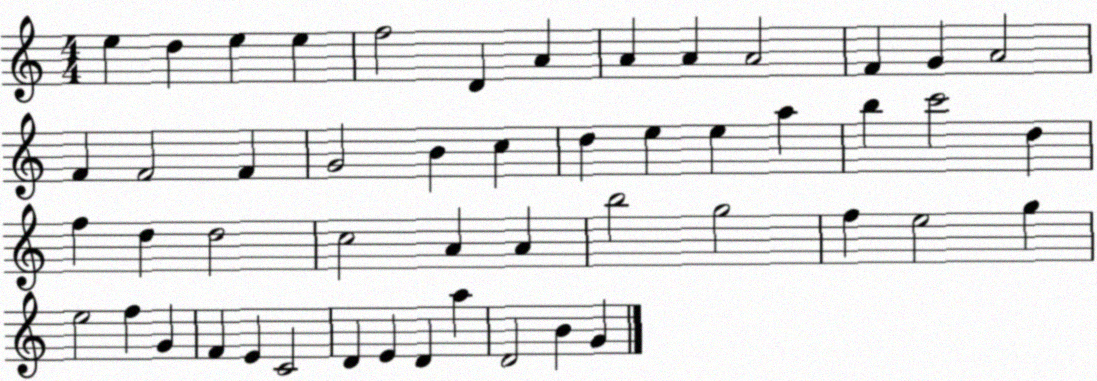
X:1
T:
M:4/4
L:1/8
K:C
e2 d2 e2 e2 | f4 D2 A2 | A2 A2 A4 | F2 G2 A4 |
F2 F4 F2 | G4 B2 c2 | d2 e2 e2 a2 | b2 c'4 d2 |
f2 d2 d4 | c4 A2 A2 | b4 g4 | f2 e4 g2 |
e4 f2 G2 | F2 E2 C4 | D2 E2 D2 a2 | D4 B2 G2 |]